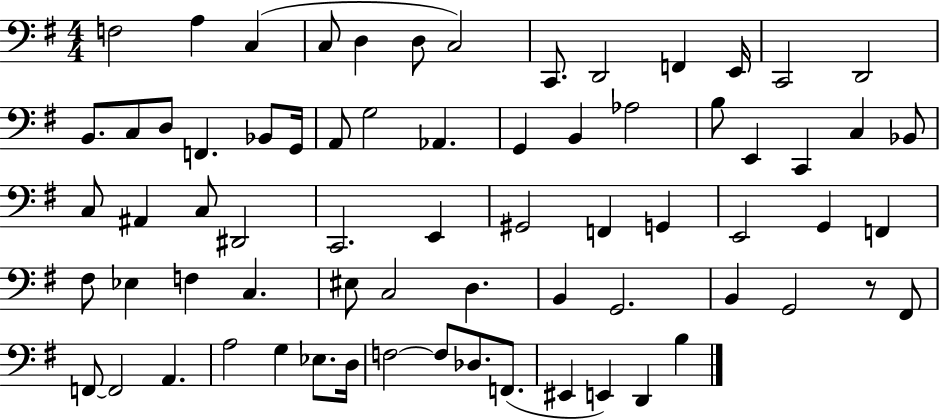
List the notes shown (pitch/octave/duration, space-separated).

F3/h A3/q C3/q C3/e D3/q D3/e C3/h C2/e. D2/h F2/q E2/s C2/h D2/h B2/e. C3/e D3/e F2/q. Bb2/e G2/s A2/e G3/h Ab2/q. G2/q B2/q Ab3/h B3/e E2/q C2/q C3/q Bb2/e C3/e A#2/q C3/e D#2/h C2/h. E2/q G#2/h F2/q G2/q E2/h G2/q F2/q F#3/e Eb3/q F3/q C3/q. E#3/e C3/h D3/q. B2/q G2/h. B2/q G2/h R/e F#2/e F2/e F2/h A2/q. A3/h G3/q Eb3/e. D3/s F3/h F3/e Db3/e. F2/e. E#2/q E2/q D2/q B3/q